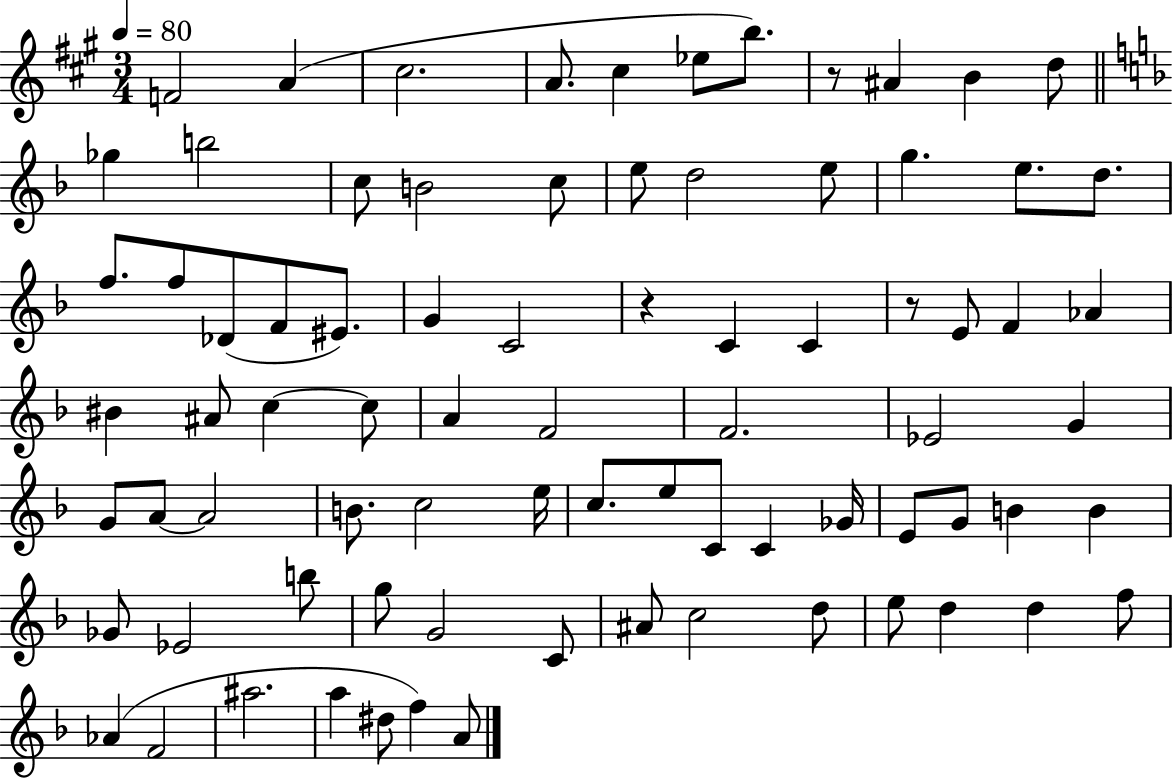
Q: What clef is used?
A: treble